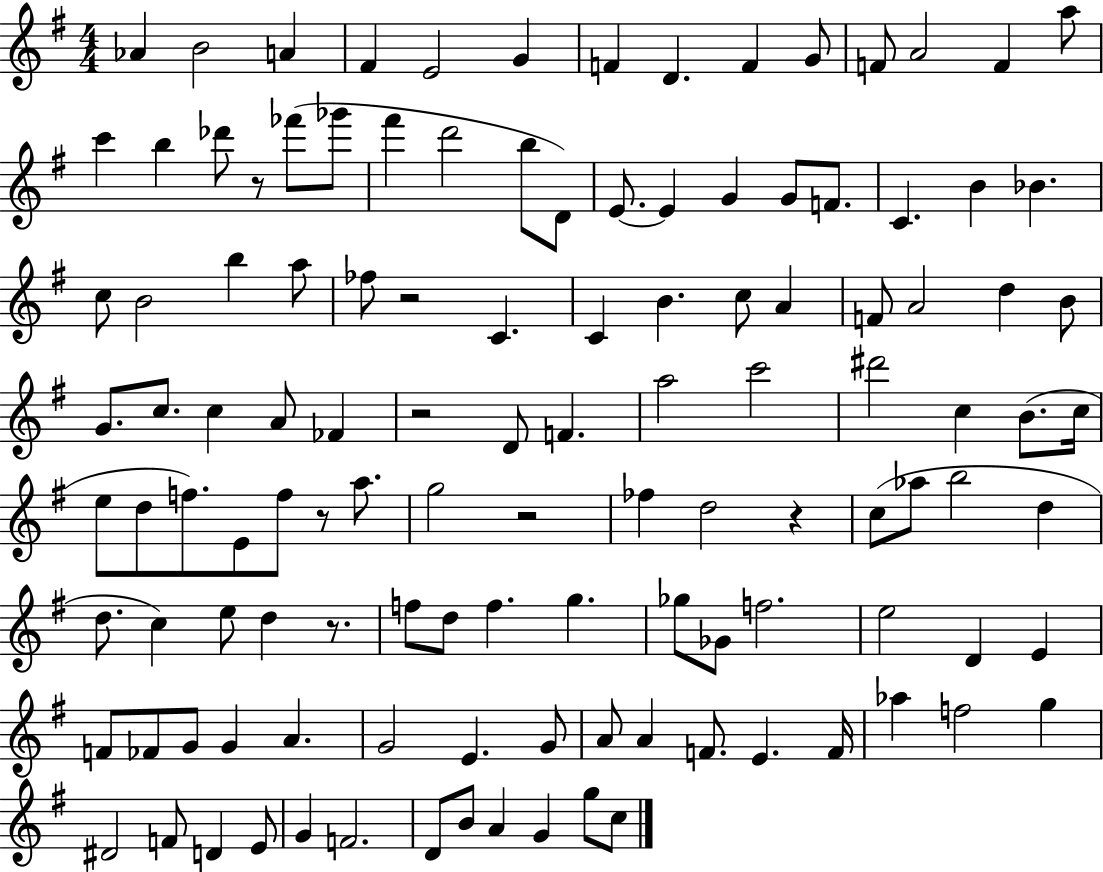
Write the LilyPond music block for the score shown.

{
  \clef treble
  \numericTimeSignature
  \time 4/4
  \key g \major
  aes'4 b'2 a'4 | fis'4 e'2 g'4 | f'4 d'4. f'4 g'8 | f'8 a'2 f'4 a''8 | \break c'''4 b''4 des'''8 r8 fes'''8( ges'''8 | fis'''4 d'''2 b''8 d'8) | e'8.~ e'4 g'4 g'8 f'8. | c'4. b'4 bes'4. | \break c''8 b'2 b''4 a''8 | fes''8 r2 c'4. | c'4 b'4. c''8 a'4 | f'8 a'2 d''4 b'8 | \break g'8. c''8. c''4 a'8 fes'4 | r2 d'8 f'4. | a''2 c'''2 | dis'''2 c''4 b'8.( c''16 | \break e''8 d''8 f''8.) e'8 f''8 r8 a''8. | g''2 r2 | fes''4 d''2 r4 | c''8( aes''8 b''2 d''4 | \break d''8. c''4) e''8 d''4 r8. | f''8 d''8 f''4. g''4. | ges''8 ges'8 f''2. | e''2 d'4 e'4 | \break f'8 fes'8 g'8 g'4 a'4. | g'2 e'4. g'8 | a'8 a'4 f'8. e'4. f'16 | aes''4 f''2 g''4 | \break dis'2 f'8 d'4 e'8 | g'4 f'2. | d'8 b'8 a'4 g'4 g''8 c''8 | \bar "|."
}